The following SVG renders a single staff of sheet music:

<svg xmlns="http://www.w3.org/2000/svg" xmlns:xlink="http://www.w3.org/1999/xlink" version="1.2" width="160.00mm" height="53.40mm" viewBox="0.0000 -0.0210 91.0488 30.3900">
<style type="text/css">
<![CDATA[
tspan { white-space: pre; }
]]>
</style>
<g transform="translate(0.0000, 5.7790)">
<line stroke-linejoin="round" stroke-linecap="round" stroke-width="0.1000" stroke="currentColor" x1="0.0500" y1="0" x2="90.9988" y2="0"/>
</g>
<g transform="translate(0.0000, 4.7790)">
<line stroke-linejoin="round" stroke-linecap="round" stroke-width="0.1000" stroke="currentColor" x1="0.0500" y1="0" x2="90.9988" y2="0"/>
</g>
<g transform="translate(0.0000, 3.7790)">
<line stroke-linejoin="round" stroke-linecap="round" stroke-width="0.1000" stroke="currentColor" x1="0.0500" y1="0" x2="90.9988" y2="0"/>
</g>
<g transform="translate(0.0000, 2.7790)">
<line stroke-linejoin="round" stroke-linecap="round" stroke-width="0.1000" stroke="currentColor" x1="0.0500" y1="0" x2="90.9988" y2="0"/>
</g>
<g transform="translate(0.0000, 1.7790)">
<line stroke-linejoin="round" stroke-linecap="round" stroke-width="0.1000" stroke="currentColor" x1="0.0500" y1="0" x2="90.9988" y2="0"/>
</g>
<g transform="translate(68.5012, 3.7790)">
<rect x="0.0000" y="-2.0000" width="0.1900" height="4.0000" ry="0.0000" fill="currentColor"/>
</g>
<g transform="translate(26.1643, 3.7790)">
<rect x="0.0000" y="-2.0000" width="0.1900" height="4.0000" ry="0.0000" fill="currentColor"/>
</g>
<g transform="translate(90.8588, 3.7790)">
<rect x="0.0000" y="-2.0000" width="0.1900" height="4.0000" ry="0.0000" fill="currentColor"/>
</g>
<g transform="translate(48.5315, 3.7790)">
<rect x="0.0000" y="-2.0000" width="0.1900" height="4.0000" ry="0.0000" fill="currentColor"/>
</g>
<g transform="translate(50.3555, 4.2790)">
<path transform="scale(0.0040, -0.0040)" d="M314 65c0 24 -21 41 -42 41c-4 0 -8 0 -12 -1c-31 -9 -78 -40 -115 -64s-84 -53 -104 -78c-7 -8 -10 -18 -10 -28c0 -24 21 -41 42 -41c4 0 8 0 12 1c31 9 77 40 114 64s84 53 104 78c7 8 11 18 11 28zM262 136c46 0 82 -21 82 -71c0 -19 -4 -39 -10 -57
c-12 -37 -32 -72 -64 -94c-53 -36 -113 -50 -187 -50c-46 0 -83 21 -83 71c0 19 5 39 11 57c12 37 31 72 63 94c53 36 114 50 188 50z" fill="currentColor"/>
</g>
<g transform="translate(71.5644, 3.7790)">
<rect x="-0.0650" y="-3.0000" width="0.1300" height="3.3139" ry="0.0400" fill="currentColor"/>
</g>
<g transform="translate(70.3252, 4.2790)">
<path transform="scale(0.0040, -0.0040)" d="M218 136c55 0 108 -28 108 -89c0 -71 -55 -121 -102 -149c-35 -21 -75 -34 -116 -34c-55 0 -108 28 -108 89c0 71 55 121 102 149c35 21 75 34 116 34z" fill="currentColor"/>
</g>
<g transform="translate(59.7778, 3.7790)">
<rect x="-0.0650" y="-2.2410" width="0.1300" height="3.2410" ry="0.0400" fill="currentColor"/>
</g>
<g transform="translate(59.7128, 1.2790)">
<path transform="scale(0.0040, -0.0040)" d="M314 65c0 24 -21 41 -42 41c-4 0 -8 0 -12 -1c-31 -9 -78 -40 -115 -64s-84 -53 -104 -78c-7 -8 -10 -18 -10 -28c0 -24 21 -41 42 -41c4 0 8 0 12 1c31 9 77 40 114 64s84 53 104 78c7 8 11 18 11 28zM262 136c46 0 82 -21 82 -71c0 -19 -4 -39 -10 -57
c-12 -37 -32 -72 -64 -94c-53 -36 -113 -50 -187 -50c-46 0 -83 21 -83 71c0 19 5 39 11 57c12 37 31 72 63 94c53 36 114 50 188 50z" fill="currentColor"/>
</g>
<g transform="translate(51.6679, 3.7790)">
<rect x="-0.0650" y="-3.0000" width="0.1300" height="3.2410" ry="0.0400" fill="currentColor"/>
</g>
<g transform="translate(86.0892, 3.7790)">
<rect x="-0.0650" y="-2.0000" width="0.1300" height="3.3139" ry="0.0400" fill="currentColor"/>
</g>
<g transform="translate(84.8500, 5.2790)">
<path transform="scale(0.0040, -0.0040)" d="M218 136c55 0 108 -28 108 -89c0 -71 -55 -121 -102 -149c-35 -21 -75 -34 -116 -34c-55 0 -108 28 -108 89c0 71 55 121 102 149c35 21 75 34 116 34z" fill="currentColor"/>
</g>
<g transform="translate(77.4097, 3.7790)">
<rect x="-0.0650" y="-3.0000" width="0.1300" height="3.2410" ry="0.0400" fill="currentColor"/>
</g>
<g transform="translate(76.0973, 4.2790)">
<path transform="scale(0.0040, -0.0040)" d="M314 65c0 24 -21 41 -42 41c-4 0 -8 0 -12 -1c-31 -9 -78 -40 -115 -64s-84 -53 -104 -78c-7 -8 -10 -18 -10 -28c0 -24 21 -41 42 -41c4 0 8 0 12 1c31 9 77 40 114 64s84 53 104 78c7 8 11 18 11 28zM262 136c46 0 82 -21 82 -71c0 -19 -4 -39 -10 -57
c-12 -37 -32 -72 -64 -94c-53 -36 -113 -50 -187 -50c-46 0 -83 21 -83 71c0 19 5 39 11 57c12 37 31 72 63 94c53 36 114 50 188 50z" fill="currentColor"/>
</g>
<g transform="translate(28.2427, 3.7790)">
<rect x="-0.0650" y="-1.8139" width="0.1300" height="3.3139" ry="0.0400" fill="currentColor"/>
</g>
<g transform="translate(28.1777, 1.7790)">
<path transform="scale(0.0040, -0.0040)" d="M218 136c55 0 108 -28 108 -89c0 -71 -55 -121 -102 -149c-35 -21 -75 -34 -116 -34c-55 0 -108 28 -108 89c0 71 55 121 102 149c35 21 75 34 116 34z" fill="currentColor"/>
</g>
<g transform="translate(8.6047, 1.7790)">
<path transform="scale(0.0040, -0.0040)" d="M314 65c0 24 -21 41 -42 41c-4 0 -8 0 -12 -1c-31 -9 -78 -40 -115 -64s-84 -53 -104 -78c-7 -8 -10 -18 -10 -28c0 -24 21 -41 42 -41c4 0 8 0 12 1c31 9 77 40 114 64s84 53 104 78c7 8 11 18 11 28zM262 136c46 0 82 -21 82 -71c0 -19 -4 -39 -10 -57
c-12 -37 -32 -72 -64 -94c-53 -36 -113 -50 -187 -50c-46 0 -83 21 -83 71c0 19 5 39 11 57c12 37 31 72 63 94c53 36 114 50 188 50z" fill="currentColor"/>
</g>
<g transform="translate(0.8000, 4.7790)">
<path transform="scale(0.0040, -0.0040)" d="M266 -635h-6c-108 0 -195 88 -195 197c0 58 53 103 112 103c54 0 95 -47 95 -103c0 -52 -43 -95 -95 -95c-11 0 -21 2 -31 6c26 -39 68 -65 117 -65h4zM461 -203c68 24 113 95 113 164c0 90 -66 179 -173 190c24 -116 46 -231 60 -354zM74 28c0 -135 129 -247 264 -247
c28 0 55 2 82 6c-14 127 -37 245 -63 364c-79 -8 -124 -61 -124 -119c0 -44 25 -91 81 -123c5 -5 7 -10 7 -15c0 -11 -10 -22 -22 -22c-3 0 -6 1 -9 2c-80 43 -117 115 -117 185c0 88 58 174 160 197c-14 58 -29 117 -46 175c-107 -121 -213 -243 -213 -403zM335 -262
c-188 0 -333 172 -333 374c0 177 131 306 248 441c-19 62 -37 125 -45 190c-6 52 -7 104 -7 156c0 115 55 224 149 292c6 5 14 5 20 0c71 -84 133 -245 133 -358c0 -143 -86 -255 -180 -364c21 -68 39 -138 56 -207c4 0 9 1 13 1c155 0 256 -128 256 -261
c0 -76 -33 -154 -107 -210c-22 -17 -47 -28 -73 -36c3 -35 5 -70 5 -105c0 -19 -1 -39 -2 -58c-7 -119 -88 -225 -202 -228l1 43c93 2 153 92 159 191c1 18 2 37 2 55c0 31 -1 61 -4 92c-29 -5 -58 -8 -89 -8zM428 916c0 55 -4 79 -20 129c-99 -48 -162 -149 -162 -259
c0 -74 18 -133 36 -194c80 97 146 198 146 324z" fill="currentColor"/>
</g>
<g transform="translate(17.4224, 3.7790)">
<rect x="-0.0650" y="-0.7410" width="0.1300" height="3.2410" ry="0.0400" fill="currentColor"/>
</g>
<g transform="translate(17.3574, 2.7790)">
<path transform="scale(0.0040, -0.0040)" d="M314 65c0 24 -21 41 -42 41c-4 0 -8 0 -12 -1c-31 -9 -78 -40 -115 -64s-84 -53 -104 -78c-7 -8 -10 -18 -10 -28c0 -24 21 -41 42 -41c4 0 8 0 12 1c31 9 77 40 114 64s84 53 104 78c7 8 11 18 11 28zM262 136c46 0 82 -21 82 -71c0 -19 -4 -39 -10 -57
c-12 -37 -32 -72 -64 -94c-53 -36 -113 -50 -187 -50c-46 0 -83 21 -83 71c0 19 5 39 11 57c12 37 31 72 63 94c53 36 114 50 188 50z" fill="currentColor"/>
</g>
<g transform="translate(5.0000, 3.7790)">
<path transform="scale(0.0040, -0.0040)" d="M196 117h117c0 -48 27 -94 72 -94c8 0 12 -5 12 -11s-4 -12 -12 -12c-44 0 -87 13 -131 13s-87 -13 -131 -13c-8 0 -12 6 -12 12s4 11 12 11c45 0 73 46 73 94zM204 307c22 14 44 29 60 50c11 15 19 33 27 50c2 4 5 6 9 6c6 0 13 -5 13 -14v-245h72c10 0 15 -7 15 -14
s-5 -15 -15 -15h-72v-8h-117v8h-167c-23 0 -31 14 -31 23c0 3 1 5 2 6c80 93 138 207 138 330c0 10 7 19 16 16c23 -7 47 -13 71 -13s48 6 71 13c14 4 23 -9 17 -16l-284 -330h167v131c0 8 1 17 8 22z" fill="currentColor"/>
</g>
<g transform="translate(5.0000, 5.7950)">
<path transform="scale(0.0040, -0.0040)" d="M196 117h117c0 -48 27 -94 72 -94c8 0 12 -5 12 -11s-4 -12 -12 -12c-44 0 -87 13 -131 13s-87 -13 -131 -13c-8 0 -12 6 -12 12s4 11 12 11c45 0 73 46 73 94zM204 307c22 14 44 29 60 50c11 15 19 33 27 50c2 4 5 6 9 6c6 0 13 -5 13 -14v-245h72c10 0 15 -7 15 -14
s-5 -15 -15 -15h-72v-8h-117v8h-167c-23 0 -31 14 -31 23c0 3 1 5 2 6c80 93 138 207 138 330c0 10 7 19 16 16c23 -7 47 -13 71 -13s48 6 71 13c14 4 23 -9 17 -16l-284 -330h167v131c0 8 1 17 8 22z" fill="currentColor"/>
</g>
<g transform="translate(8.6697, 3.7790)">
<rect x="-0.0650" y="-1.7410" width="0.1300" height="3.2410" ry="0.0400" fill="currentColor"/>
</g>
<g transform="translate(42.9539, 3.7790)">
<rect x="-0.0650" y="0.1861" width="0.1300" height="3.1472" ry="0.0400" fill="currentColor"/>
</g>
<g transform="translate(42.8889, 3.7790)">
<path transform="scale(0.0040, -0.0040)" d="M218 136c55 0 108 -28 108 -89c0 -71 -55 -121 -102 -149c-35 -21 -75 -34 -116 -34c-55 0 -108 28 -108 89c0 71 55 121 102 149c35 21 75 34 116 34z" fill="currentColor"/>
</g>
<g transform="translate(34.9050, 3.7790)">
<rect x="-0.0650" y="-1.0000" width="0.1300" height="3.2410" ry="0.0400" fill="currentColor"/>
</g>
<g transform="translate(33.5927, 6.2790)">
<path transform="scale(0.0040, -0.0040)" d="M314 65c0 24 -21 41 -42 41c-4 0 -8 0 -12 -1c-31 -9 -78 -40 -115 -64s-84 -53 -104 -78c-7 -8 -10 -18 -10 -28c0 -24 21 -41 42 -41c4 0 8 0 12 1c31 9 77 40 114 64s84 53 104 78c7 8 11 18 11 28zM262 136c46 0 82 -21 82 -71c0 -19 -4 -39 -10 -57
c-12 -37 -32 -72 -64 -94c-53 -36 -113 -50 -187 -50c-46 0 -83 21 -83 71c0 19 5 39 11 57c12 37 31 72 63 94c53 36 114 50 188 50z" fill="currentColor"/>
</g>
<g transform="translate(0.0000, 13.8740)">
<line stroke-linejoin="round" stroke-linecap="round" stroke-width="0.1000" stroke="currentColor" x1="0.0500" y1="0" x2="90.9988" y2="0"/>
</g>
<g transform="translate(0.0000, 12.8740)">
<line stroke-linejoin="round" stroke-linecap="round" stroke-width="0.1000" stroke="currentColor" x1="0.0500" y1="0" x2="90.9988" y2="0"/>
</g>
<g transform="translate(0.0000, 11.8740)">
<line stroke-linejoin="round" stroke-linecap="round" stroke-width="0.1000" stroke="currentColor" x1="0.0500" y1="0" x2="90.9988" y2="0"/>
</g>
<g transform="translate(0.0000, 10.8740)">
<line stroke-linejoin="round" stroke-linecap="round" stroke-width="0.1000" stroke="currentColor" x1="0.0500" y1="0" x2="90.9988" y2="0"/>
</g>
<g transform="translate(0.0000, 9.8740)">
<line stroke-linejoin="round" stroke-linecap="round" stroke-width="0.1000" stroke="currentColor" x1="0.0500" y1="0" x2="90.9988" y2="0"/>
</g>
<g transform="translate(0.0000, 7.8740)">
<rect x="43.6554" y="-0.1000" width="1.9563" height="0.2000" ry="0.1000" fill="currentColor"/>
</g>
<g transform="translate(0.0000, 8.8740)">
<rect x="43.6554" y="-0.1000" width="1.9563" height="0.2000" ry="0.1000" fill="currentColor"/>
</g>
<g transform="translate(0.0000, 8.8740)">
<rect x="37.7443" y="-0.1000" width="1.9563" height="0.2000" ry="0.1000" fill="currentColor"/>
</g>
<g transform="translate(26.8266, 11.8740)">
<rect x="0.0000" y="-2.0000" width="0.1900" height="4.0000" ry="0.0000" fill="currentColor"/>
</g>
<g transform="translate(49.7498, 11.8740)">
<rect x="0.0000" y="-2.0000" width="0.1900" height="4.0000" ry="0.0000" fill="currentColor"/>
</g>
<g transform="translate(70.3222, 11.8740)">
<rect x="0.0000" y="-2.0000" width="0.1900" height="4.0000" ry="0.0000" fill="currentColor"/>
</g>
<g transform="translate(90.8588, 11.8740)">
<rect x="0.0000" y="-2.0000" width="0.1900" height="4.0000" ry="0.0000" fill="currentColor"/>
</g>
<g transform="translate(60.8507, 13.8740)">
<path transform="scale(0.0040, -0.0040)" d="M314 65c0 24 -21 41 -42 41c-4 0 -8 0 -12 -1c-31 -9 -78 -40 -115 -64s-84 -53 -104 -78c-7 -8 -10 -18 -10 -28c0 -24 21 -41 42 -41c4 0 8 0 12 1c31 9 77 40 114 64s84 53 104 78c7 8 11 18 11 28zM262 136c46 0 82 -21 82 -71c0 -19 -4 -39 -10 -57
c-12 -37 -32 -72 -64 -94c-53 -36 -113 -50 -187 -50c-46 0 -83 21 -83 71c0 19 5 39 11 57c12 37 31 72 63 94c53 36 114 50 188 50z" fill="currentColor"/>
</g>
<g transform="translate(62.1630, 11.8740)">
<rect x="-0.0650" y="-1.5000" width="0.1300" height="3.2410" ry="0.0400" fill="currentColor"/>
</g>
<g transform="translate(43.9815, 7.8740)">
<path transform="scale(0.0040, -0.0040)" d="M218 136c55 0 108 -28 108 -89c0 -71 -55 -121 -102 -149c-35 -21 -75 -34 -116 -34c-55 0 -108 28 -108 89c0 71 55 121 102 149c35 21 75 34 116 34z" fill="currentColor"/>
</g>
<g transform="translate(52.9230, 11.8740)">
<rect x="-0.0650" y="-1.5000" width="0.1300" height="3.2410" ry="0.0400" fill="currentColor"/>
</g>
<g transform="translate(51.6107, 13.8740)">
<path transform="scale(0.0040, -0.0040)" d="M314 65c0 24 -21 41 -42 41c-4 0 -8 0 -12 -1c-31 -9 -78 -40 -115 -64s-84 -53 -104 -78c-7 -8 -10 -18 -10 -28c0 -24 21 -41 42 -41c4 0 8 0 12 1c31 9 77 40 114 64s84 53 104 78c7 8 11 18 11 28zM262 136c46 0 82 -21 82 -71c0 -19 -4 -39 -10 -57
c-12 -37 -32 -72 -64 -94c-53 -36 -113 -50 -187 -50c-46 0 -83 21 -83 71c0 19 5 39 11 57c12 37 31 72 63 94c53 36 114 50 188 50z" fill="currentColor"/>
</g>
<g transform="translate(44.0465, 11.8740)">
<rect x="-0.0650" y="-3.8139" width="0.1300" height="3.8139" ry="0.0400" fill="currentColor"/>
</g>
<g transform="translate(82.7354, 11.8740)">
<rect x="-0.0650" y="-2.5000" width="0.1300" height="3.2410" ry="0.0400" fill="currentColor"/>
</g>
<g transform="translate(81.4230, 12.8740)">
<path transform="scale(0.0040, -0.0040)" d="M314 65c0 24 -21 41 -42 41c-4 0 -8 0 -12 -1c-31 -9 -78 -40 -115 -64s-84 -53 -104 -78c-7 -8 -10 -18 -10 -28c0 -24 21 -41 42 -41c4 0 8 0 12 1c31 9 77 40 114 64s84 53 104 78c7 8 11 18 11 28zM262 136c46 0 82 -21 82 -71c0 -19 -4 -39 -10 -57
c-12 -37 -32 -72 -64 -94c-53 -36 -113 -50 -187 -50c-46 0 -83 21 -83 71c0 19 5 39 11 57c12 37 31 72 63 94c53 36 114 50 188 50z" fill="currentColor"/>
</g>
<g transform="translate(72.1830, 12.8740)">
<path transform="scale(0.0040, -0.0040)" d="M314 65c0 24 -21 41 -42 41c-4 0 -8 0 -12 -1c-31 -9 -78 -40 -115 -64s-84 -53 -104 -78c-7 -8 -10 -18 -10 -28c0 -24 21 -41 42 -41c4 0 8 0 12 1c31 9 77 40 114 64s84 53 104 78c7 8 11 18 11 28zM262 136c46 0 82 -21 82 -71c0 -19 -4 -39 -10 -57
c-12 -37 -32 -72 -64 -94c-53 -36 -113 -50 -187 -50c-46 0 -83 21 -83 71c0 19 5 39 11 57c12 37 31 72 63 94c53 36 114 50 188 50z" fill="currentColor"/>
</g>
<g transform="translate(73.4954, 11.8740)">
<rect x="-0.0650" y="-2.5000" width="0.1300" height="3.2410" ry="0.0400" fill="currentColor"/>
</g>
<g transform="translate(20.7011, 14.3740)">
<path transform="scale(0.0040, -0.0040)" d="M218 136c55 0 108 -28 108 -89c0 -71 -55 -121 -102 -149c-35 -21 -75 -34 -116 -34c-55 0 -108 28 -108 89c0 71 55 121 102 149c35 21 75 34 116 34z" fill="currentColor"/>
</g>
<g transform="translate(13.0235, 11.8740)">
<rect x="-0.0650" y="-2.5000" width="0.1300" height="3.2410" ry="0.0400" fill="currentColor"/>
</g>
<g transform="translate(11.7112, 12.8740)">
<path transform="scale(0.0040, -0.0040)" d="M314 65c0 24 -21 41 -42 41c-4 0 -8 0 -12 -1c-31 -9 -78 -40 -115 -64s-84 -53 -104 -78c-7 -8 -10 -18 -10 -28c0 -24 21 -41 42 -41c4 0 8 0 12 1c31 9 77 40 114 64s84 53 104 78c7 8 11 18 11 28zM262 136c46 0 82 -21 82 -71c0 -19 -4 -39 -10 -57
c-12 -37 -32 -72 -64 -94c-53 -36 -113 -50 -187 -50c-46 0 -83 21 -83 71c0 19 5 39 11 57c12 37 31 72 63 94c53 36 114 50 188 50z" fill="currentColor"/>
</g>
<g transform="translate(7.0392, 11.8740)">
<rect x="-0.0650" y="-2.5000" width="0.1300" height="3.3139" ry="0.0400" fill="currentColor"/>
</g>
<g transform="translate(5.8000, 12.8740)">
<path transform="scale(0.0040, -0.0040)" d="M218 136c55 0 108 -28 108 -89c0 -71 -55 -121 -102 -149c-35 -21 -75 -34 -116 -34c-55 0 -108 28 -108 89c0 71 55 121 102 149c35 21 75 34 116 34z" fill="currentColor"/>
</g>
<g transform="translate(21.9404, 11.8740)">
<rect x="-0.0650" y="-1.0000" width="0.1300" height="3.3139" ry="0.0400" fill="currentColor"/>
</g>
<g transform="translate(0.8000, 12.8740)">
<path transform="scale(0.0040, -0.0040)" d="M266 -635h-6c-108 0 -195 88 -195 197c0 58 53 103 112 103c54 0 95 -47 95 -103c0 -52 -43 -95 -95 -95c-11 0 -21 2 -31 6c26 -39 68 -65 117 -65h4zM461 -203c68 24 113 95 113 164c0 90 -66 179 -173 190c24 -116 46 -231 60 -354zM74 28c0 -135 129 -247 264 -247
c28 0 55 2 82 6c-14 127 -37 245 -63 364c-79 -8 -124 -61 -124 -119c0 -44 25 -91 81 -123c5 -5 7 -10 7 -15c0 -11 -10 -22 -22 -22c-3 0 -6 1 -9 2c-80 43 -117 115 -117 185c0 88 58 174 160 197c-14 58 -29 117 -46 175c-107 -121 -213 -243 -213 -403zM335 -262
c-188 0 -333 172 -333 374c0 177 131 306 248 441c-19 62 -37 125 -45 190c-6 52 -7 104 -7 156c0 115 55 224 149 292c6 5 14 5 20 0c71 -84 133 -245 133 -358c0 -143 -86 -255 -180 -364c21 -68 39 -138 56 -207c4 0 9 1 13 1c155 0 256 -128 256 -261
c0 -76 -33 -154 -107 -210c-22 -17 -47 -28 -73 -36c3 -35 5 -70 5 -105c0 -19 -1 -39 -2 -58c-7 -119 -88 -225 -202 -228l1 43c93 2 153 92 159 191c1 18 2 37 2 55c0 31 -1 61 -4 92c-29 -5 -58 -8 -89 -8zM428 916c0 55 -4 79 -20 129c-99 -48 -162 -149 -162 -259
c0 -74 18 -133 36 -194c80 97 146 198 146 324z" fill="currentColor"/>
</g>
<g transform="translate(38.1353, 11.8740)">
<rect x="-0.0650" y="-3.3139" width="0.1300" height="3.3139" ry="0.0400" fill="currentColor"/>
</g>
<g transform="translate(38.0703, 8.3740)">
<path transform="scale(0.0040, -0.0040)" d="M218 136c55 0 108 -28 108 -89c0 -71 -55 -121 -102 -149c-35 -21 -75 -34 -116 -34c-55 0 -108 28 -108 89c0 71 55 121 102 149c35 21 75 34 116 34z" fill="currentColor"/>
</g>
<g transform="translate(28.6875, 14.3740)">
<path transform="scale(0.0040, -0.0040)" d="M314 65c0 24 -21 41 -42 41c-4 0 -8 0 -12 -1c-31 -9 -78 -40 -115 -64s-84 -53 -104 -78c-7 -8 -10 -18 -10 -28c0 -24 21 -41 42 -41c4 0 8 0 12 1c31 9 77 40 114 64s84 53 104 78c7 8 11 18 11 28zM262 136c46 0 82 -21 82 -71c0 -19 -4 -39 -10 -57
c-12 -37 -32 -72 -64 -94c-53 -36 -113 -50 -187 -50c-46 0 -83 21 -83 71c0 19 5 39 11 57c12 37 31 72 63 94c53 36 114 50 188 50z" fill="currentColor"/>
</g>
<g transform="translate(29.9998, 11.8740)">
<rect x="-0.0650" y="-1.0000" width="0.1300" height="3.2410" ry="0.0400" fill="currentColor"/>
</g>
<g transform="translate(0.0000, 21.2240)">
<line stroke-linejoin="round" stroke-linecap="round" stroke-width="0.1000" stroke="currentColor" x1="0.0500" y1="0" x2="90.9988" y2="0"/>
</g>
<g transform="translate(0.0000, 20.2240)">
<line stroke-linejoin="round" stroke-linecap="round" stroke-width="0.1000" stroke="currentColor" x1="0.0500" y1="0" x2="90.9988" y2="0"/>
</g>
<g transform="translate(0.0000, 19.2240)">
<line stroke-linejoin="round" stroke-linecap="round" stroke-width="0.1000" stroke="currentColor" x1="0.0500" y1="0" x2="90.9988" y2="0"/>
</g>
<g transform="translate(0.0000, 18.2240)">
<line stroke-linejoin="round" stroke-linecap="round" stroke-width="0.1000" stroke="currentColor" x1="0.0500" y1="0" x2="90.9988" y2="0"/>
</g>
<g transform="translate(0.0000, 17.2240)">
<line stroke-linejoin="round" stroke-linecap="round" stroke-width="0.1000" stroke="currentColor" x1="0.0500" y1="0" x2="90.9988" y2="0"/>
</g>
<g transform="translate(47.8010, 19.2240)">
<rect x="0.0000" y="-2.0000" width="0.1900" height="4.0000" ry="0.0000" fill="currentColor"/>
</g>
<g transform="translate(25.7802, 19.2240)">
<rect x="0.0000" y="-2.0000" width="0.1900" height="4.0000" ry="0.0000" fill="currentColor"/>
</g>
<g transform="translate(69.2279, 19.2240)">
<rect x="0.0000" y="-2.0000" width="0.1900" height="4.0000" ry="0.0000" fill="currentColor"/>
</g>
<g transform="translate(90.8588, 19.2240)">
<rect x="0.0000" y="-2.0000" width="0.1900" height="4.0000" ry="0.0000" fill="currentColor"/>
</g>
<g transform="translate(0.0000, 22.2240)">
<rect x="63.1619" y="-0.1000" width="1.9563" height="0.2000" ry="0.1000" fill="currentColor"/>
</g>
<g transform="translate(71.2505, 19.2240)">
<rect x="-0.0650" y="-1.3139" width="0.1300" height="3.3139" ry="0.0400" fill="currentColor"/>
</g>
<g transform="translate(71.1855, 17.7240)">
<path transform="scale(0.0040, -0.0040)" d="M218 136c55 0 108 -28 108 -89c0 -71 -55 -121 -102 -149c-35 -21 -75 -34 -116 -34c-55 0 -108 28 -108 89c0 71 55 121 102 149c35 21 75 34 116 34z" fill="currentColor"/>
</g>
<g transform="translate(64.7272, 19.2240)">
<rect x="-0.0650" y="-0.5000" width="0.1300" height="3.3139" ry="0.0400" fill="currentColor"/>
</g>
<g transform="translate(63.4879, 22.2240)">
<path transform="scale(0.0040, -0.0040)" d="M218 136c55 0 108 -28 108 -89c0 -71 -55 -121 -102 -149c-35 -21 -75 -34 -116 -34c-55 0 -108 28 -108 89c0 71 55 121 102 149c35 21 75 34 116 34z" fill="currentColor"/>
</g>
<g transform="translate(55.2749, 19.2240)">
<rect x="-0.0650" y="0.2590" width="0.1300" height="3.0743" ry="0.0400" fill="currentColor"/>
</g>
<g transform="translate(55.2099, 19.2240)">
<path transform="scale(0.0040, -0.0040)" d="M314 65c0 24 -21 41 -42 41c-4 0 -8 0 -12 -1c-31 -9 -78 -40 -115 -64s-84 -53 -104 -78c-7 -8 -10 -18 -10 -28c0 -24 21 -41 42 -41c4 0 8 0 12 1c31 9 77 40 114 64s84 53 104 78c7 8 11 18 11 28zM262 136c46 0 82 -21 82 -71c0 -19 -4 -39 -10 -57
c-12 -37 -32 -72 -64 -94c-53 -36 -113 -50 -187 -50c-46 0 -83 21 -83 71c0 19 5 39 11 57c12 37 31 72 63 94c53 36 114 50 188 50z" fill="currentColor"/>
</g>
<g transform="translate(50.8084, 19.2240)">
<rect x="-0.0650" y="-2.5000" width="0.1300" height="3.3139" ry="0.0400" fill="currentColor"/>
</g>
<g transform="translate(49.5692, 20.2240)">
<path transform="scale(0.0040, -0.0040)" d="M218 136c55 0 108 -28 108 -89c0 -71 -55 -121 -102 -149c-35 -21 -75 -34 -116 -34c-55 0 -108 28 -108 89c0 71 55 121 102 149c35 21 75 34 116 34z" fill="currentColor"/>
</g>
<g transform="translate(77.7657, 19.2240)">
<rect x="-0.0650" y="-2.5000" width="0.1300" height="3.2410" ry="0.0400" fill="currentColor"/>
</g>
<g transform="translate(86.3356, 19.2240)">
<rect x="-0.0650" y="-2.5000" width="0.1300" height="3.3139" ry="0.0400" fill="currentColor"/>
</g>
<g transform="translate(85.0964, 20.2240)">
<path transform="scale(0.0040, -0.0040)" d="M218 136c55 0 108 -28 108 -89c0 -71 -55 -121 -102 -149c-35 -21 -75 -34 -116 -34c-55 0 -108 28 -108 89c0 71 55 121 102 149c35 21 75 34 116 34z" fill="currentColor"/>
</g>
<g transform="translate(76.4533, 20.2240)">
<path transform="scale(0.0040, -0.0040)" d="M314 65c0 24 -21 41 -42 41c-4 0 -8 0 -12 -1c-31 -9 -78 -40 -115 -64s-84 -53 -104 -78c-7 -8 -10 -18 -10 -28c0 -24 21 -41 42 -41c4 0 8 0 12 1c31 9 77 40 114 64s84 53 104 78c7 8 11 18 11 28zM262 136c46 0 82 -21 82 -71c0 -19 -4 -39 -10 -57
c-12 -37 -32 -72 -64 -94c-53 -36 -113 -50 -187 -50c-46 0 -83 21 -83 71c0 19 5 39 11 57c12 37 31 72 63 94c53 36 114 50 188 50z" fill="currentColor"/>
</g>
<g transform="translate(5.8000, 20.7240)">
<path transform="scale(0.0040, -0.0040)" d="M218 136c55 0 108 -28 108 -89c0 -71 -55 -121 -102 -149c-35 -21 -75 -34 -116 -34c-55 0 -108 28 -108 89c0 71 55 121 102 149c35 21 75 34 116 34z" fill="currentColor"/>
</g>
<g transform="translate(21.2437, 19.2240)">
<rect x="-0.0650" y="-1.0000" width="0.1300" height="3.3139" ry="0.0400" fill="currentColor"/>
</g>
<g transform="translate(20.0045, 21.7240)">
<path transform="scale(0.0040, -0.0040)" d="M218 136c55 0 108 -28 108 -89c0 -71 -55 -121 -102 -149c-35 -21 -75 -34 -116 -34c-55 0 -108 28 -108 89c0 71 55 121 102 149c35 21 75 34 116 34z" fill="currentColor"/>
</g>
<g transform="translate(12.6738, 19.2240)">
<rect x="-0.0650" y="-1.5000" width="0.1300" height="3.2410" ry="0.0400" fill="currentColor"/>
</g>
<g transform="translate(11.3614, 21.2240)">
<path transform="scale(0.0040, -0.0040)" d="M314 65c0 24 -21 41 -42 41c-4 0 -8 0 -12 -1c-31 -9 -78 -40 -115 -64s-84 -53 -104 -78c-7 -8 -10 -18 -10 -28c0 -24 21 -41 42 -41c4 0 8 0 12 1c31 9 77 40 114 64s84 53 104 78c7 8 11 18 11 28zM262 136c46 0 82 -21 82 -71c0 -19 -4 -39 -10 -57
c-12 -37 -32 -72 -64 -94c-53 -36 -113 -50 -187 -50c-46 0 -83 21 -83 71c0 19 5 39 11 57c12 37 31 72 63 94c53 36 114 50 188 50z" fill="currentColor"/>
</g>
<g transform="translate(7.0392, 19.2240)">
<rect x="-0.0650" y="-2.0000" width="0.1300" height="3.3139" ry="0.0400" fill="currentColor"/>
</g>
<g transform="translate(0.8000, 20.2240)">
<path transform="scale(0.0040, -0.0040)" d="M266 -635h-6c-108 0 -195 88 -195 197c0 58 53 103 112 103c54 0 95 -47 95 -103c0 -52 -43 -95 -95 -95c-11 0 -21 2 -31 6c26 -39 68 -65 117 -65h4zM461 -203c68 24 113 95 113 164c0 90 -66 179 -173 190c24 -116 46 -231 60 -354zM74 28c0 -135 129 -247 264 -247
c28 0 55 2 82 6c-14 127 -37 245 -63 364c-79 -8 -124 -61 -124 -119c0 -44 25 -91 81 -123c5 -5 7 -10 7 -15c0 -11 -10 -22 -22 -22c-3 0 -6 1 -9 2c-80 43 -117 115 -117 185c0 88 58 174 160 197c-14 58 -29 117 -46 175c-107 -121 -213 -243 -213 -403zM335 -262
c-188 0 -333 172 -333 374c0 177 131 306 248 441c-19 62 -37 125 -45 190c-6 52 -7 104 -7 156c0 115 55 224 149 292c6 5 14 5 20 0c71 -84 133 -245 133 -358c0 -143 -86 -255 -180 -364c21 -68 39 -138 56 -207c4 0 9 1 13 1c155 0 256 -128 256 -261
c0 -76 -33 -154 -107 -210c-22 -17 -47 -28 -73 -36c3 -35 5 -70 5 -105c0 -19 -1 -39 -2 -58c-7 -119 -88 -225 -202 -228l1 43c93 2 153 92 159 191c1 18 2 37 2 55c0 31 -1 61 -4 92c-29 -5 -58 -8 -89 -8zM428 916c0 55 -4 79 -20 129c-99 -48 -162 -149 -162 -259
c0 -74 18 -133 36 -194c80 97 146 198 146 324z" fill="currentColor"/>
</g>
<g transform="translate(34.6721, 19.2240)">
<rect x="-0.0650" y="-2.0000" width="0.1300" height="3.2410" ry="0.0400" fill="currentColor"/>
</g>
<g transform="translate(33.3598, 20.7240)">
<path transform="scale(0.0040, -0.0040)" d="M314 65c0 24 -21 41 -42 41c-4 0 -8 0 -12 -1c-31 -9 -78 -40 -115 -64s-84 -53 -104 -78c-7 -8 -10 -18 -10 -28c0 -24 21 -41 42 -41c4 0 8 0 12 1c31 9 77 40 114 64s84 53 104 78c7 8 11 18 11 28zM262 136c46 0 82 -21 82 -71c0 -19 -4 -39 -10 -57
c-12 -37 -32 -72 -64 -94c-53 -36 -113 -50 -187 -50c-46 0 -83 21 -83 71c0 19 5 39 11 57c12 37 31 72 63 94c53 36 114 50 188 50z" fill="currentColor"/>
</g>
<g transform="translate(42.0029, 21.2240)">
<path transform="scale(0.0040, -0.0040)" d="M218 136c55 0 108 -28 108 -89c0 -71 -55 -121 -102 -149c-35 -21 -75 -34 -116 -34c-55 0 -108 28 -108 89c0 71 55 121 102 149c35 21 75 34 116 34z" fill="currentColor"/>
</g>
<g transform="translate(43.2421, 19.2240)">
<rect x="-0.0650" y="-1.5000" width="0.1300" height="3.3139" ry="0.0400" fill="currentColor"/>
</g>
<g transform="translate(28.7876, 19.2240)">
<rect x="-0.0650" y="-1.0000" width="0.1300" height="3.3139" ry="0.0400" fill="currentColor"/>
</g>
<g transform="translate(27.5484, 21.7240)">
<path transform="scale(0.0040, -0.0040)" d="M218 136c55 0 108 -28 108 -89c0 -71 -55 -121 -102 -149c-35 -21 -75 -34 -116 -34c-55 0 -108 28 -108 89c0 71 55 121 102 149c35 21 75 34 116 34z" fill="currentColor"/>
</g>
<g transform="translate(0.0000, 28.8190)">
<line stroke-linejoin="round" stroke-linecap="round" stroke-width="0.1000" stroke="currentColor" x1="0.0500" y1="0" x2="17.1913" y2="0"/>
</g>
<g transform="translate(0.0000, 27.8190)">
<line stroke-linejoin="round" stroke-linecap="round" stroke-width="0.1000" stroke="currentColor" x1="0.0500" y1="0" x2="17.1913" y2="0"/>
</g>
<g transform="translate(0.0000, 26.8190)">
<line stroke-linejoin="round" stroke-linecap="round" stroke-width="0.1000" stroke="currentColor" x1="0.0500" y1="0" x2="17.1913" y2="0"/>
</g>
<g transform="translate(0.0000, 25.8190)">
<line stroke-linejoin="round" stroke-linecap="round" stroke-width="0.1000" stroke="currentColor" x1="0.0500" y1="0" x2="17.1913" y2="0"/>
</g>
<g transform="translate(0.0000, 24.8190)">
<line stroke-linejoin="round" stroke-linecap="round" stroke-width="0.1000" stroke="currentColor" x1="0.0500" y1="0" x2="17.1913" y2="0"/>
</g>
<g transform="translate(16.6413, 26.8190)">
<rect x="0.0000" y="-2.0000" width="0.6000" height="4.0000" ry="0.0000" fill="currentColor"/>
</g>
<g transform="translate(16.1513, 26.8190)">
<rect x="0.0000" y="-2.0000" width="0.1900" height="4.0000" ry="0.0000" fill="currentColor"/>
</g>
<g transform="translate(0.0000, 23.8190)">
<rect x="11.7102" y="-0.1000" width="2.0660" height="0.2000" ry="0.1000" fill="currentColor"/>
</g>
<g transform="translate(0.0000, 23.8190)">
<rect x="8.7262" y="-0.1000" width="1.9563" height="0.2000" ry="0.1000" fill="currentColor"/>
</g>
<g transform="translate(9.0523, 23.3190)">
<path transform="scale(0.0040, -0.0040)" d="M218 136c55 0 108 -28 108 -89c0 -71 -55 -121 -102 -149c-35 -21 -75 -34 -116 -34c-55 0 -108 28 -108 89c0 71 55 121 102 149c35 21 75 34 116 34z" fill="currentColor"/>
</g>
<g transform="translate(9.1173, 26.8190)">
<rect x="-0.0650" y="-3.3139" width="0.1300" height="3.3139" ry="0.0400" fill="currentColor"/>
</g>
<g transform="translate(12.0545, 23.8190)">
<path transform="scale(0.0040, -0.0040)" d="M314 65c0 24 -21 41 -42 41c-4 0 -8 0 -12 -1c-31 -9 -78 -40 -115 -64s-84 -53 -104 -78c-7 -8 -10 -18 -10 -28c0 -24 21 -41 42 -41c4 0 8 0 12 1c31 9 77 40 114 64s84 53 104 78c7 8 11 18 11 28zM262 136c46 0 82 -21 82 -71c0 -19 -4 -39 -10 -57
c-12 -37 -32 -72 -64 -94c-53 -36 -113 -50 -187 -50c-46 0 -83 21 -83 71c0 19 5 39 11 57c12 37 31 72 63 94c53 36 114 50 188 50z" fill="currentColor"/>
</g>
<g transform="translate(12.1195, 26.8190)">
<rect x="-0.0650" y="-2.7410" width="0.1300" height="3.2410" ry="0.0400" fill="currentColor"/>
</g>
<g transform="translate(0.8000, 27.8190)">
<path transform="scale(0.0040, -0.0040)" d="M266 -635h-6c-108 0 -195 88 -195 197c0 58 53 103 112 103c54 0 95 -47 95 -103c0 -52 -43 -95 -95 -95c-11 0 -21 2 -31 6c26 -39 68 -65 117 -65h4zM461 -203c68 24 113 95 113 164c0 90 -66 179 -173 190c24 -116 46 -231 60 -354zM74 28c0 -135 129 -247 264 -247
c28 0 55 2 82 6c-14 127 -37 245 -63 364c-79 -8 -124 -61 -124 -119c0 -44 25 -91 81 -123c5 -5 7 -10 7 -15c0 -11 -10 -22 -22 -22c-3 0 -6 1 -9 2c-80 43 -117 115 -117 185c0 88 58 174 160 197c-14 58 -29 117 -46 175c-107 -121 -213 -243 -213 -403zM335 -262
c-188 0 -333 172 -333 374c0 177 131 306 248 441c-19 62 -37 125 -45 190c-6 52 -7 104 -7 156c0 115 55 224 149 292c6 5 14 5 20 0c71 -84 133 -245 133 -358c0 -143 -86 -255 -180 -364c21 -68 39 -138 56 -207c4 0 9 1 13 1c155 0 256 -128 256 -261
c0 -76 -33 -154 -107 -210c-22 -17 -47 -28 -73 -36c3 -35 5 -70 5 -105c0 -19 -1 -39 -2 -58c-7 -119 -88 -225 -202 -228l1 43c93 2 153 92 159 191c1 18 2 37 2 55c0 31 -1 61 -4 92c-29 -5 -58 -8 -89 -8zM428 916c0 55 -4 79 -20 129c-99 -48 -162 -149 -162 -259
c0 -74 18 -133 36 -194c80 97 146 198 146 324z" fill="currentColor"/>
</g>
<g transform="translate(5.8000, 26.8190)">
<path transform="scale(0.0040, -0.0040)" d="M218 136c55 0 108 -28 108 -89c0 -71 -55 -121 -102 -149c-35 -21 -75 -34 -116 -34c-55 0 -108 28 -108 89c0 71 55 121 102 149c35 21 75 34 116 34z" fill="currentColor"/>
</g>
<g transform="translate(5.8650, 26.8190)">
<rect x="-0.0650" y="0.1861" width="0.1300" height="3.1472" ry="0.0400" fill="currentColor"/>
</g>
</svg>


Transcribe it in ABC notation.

X:1
T:
M:4/4
L:1/8
K:C
f4 d4 | f2 D4 B2 | A4 g4 | A2 A4 F2 |
G2 G4 D2 | D4 b2 c'2 | E4 E4 | G4 G4 |
F2 E4 D2 | D2 F4 E2 | G2 B4 C2 | e2 G4 G2 |
B2 b2 a4 |]